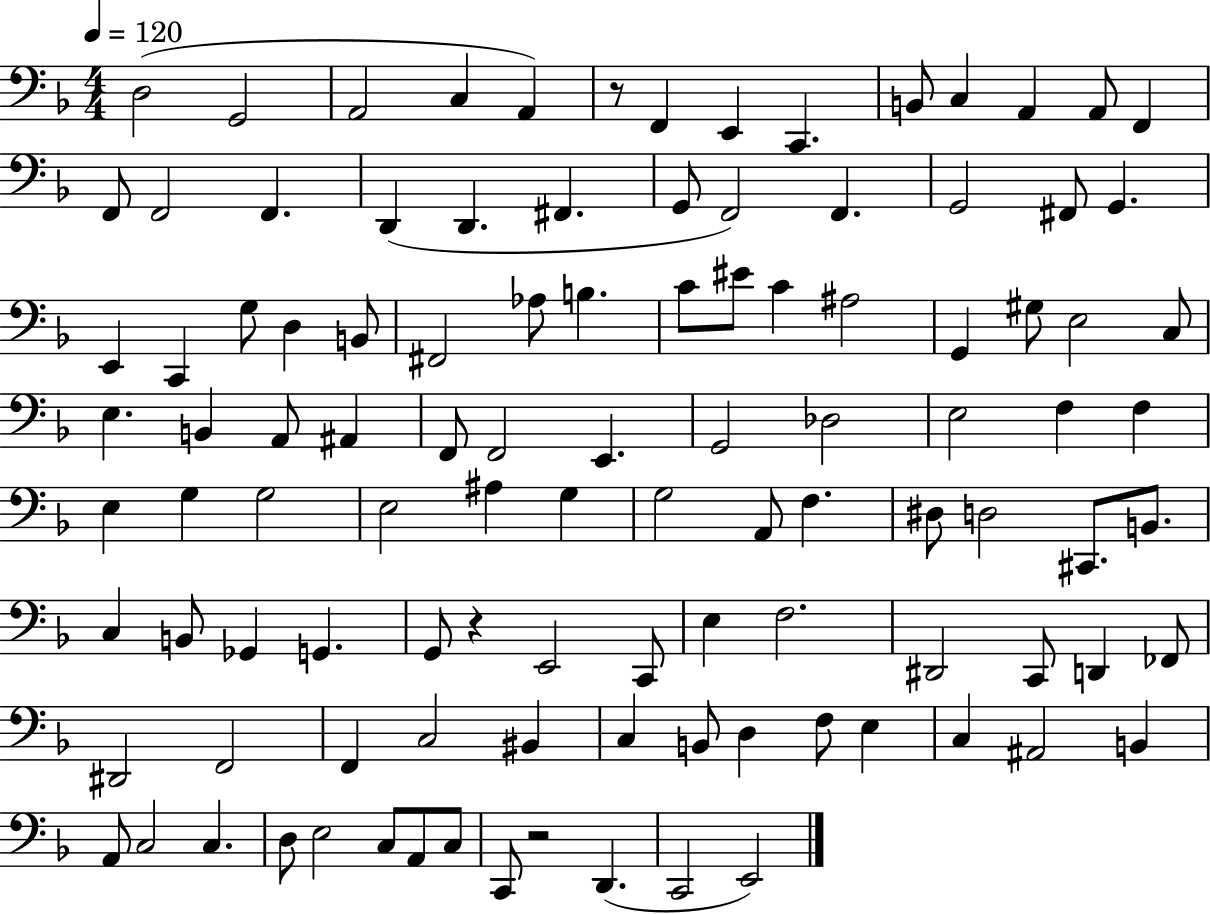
D3/h G2/h A2/h C3/q A2/q R/e F2/q E2/q C2/q. B2/e C3/q A2/q A2/e F2/q F2/e F2/h F2/q. D2/q D2/q. F#2/q. G2/e F2/h F2/q. G2/h F#2/e G2/q. E2/q C2/q G3/e D3/q B2/e F#2/h Ab3/e B3/q. C4/e E#4/e C4/q A#3/h G2/q G#3/e E3/h C3/e E3/q. B2/q A2/e A#2/q F2/e F2/h E2/q. G2/h Db3/h E3/h F3/q F3/q E3/q G3/q G3/h E3/h A#3/q G3/q G3/h A2/e F3/q. D#3/e D3/h C#2/e. B2/e. C3/q B2/e Gb2/q G2/q. G2/e R/q E2/h C2/e E3/q F3/h. D#2/h C2/e D2/q Fb2/e D#2/h F2/h F2/q C3/h B#2/q C3/q B2/e D3/q F3/e E3/q C3/q A#2/h B2/q A2/e C3/h C3/q. D3/e E3/h C3/e A2/e C3/e C2/e R/h D2/q. C2/h E2/h